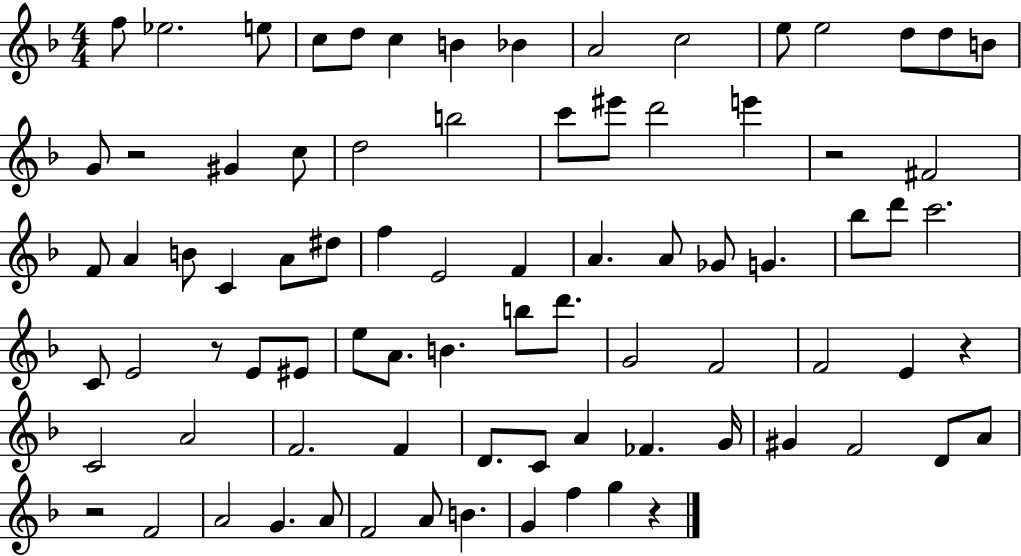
X:1
T:
M:4/4
L:1/8
K:F
f _e6 =e | c d c2 =B2 _B2 | A4 c4 | e e4 d d =B |
G z4 ^G2 c | d4 =b4 | c' ^e' d'4 =e'2 | z4 ^F4 |
F A2 =B C2 A ^d | f2 E4 F2 | A3 A _G =G3 | b d' c'6 |
C E4 z E ^E | e A3/2 =B3 =b d'3/2 | G4 F4 | F4 E2 z2 |
C4 A4 | F6 F2 | D3/2 C A2 _F3 G/2 | ^G2 F4 D A |
z4 F4 | A4 G3 A | F4 A =B3 | G2 f2 g2 z2 |]